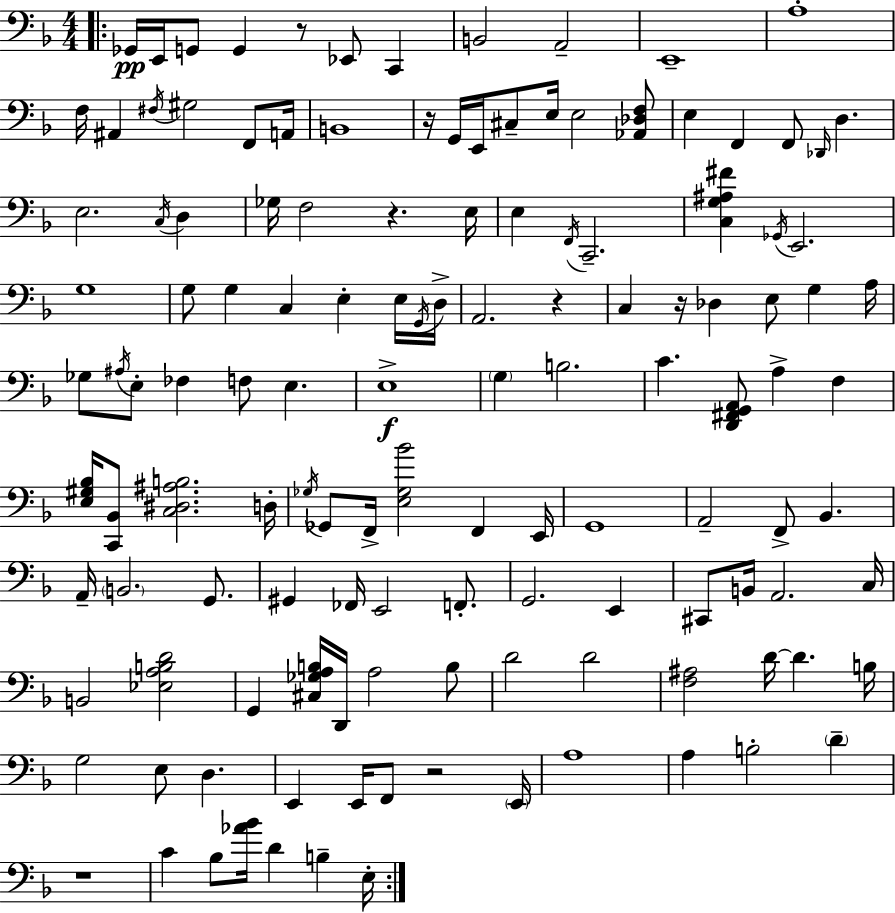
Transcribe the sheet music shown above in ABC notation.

X:1
T:
M:4/4
L:1/8
K:Dm clef=bass
|: !pp!_G,,/2 E,,/2 =G,, =G,,2 z _E,, C,,2 | =B,,4 !tenuto!A,,4 | !tenuto!E,,8 | .A,8 |
F,/2 ^A,,2 {/^F,/2} ^G,4 =F,, =A,,/2 | =B,,8 | z/2 G,,/2 E,,/2 !tenuto!^C, E,/2 E,4 [_A,,_D,F,] | E,2 F,,2 F,, {_D,,/2} =D,3 |
E,6 {/C,/2} D,2 | _G,/2 F,4 z3 E,/2 | E,2 {/F,,/2} !tenuto!C,,6 | [C,G,^A,^F]2 {/_G,,/2} E,,6 |
G,8 | G, G,2 C,2 .E,2 E,/2 {/G,,/2} !accent!D,/2 | A,,6 z2 | C,2 z/2 _D,2 E, G,2 A,/2 |
_G, {/^A,/2} .E, _F,2 =F, E,3 | !f!!accent!E,8 | G,2 =B,6 | C3 [D,,^F,,G,,A,,] !accent!A,2 =F,2 |
[E,^G,B,]/2 [C,,B,,] [C,^D,^A,=B,]6 .=D,/2 | {/_G,/2} _G,, !accent!F,,/2 [E,_G,B]4 F,,2 E,,/2 | G,,8 | !tenuto!A,,4 !accent!F,, B,,3 |
!tenuto!A,,/2 =B,,6 G,,3/2 | ^G,,2 _F,,/2 E,,4 .=F,,3/2 | G,,6 E,,2 | ^C,, =B,,/2 A,,6 =C,/2 |
=B,,4 [_E,A,=B,D]4 | G,,2 [^C,_G,A,=B,]/2 D,,/2 A,4 =B, | D4 D4 | [F,^A,]4 D/2- D3 =B,/2 |
G,4 E, D,3 | E,,2 E,,/2 F,, z4 E,,/2 | A,8 | A,2 .=B,4 !tenuto!D2 |
z8 | C2 B, [_AB]/2 D2 !tenuto!=B,2 .E,/2 :|